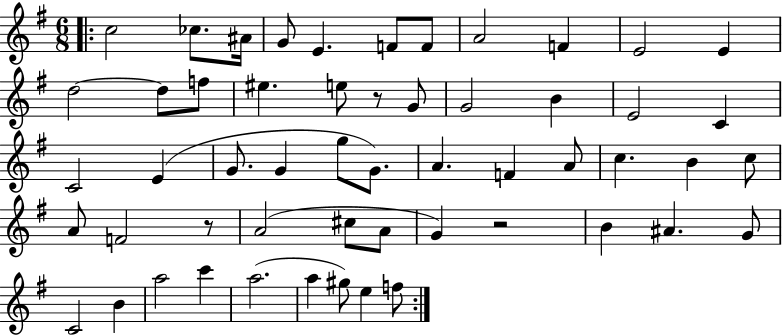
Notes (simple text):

C5/h Cb5/e. A#4/s G4/e E4/q. F4/e F4/e A4/h F4/q E4/h E4/q D5/h D5/e F5/e E#5/q. E5/e R/e G4/e G4/h B4/q E4/h C4/q C4/h E4/q G4/e. G4/q G5/e G4/e. A4/q. F4/q A4/e C5/q. B4/q C5/e A4/e F4/h R/e A4/h C#5/e A4/e G4/q R/h B4/q A#4/q. G4/e C4/h B4/q A5/h C6/q A5/h. A5/q G#5/e E5/q F5/e